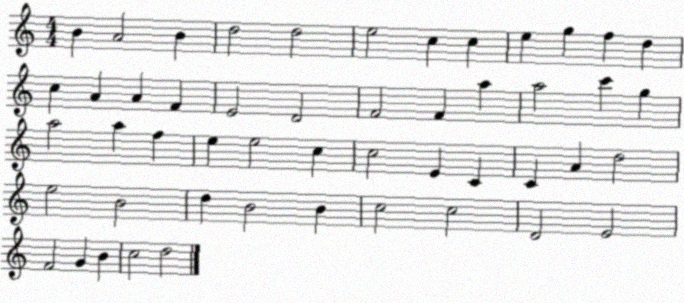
X:1
T:
M:4/4
L:1/8
K:C
B2 A4 B2 | d4 d4 | e4 c2 c2 | e2 g2 f2 d2 |
c2 A2 A2 F2 | E4 D4 | F4 F2 a2 | a4 c'2 g2 |
a4 a2 f2 | e2 e4 c2 | c4 E2 C2 | C2 A2 d4 |
e4 B4 | d2 B4 B2 | c4 c4 | D4 E4 |
F4 G2 B2 | c4 d4 |]